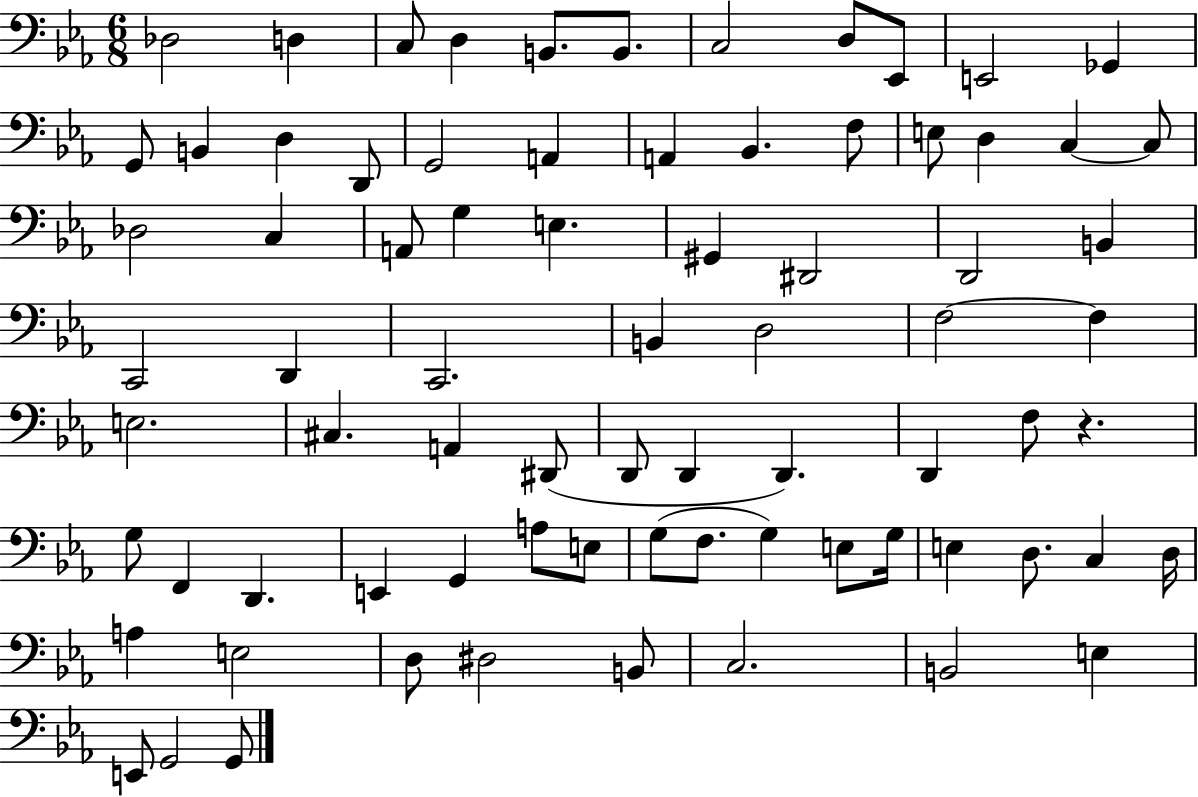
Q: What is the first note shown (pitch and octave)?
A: Db3